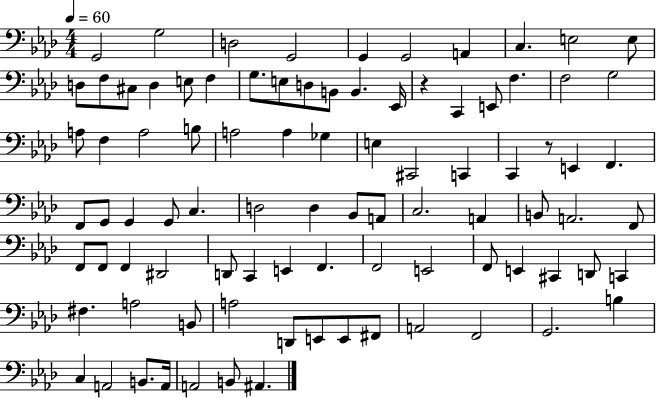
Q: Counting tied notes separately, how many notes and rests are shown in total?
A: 90